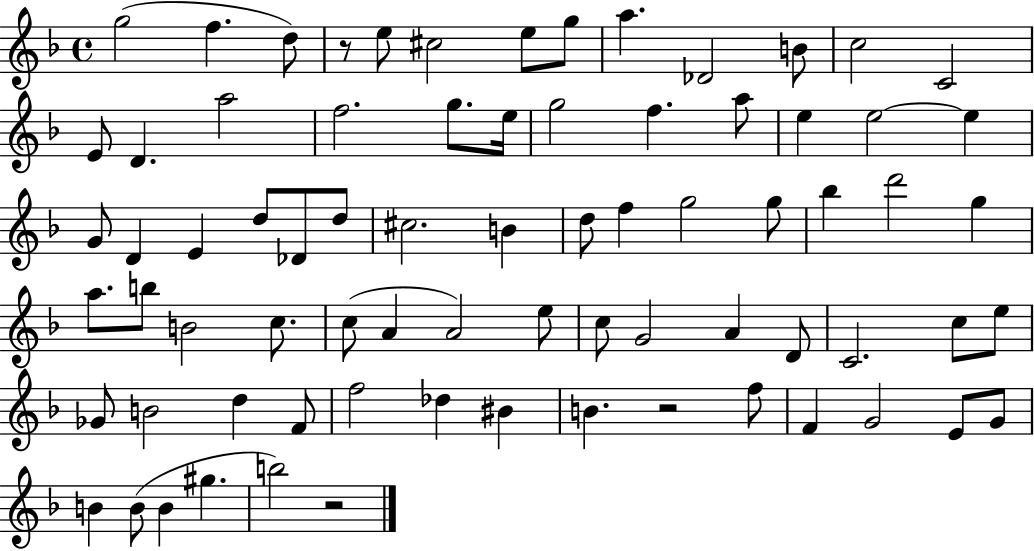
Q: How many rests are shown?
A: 3